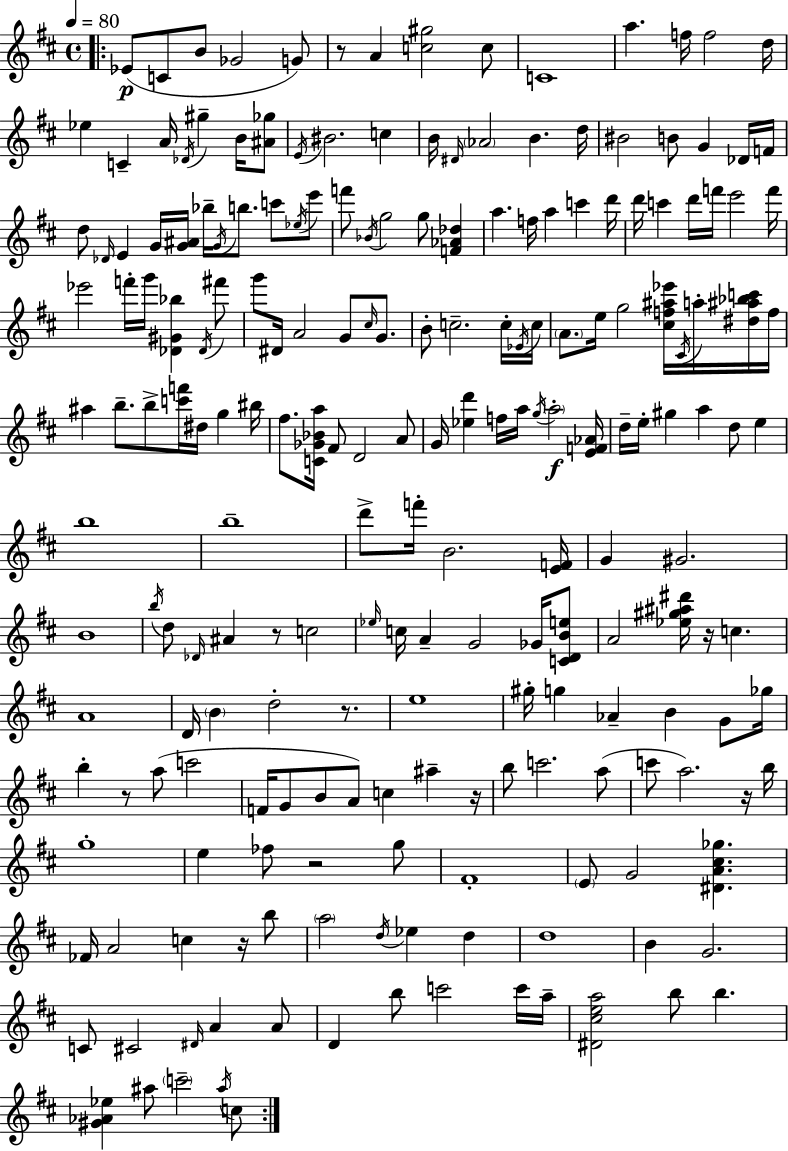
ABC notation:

X:1
T:
M:C
L:1/8
Q:1/4=80
K:D
|: (!p!_E =C B _G4 =G) | z A2 [=c^g]4 =c | =C8 | a3 =f/2 =f4 d/2 |
_e2 !tenuto!=C2 A/2 {/_D/2} !tenuto!^g2 B/2 [^A_g] | {/E/2} ^B6 =c2 | B/2 {^D/2} _A4 B3 =d/2 | ^B4 =B G2 _D/2 =F/2 |
d {_D/2} E2 G/2 [G^A]/2 !tenuto!_b/2 {/G/2} =b3/2 =c' {/_e/2} =e' | =f' {/_B/2} g4 g [=F_A_d]2 | a3 =f/2 a2 =c'2 d'/2 | d'/2 =c'2 d'/2 =f'/2 e'4 =f'/2 |
_e'4 .=f'/2 g'/2 [_D^G_b]2 {/_D/2} ^f' | g' ^D/2 A4 G {c/2} G3/2 | .B !tenuto!=c6 .=c/2 {/_E/2} =c/2 | A3/2 e/2 g4 [c=f^a_e']/2 {/C/2} .=a/2 [^d^a_b=c']/2 =f/2 |
^a2 !tenuto!b3/2 !accent!b [=c'=f']/2 ^d/2 g2 ^b/2 | f3/2 [=C_G_Ba]/2 F D4 A | G/2 [_ed']2 =f/2 a/2 {/g/2} !f!.a4 [=E=F_A]/2 | !tenuto!d/2 .e/2 ^g2 a2 d e2 |
b8 | !tenuto!b8 | !accent!d' .=f'/2 B6 [E=F]/2 | G2 ^G6 |
B8 | {/b/2} d {_D/2} ^A2 z =c4 | {_e/2} =c/2 !tenuto!A2 G4 _G/2 [=CDB=e] | A4 [_e^g^a^d']/2 z/2 =c3 |
A8 | D/2 B2 .d4 z3/2 | e8 | .^g/2 =g2 !tenuto!_A2 B2 =G _g/2 |
.b2 z (a =c'4 | =F/2 G B A) =c2 !tenuto!^a2 z/2 | b =c'6 (a | =c' a6) z/2 b/2 |
.g8 | e2 _f z4 g | .F8 | E G4 [^DAc_g]3 |
_F/2 A4 =c2 z/2 b | a4 {/d/2} _e2 d2 | d8 | B2 G6 |
=C ^C4 {^D/2} A2 A | D2 b =c'4 =c'/2 !tenuto!a/2 | [^Dcea]4 b b3 | [^G_A_e]2 ^a !tenuto!=c'4 {/^a/2} =c :|